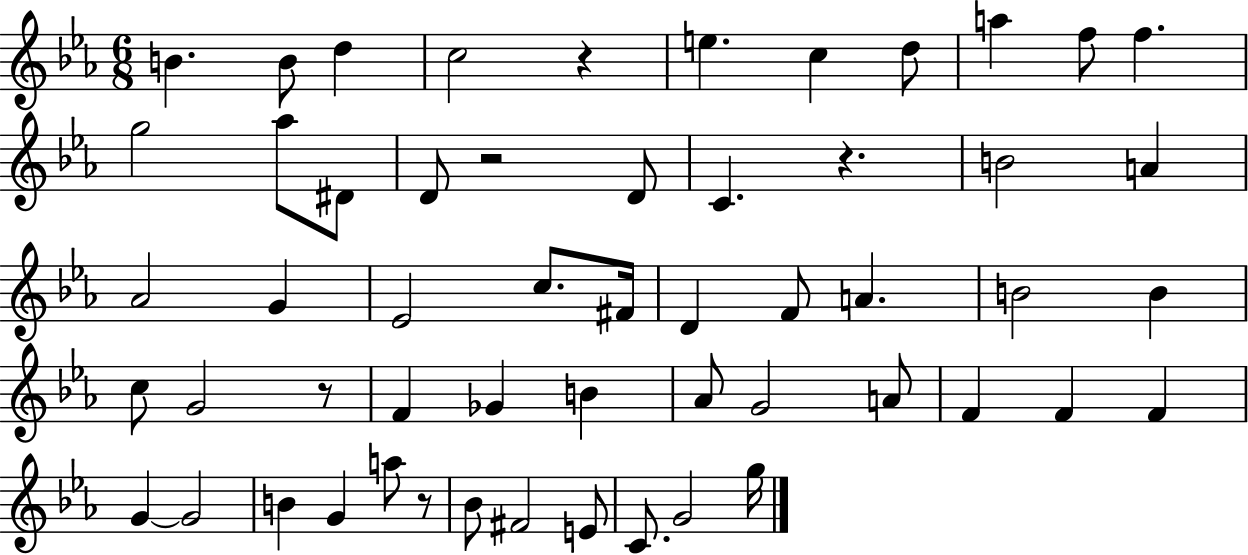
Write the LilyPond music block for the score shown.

{
  \clef treble
  \numericTimeSignature
  \time 6/8
  \key ees \major
  b'4. b'8 d''4 | c''2 r4 | e''4. c''4 d''8 | a''4 f''8 f''4. | \break g''2 aes''8 dis'8 | d'8 r2 d'8 | c'4. r4. | b'2 a'4 | \break aes'2 g'4 | ees'2 c''8. fis'16 | d'4 f'8 a'4. | b'2 b'4 | \break c''8 g'2 r8 | f'4 ges'4 b'4 | aes'8 g'2 a'8 | f'4 f'4 f'4 | \break g'4~ g'2 | b'4 g'4 a''8 r8 | bes'8 fis'2 e'8 | c'8. g'2 g''16 | \break \bar "|."
}